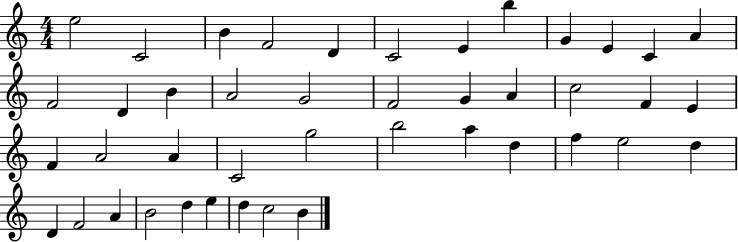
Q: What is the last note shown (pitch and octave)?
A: B4